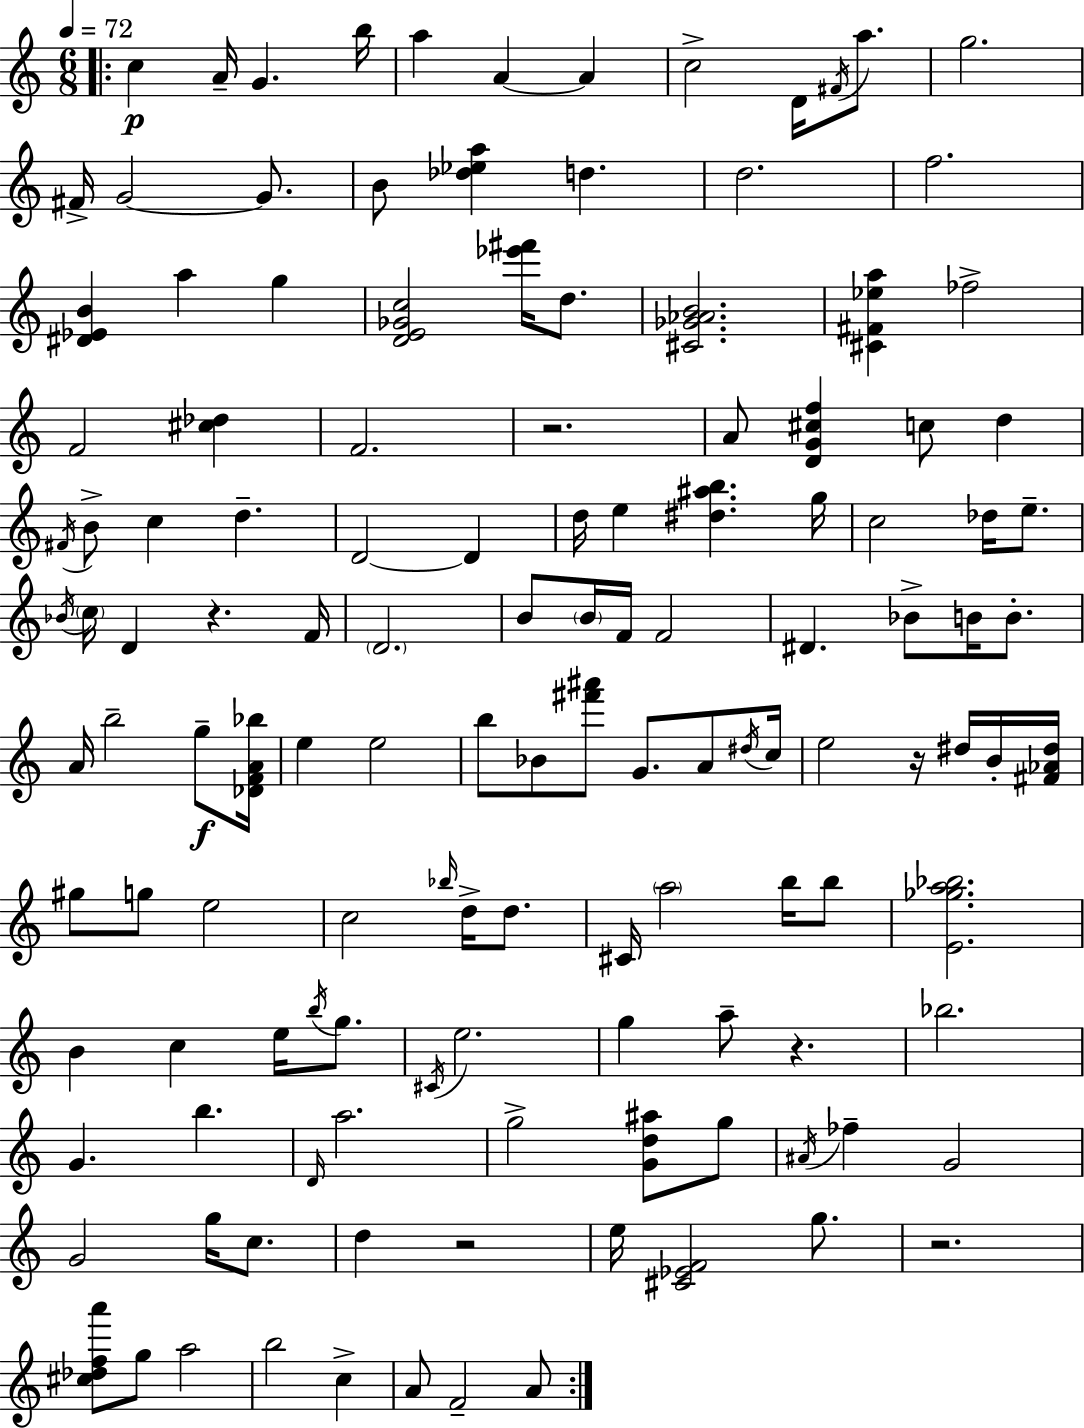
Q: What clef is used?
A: treble